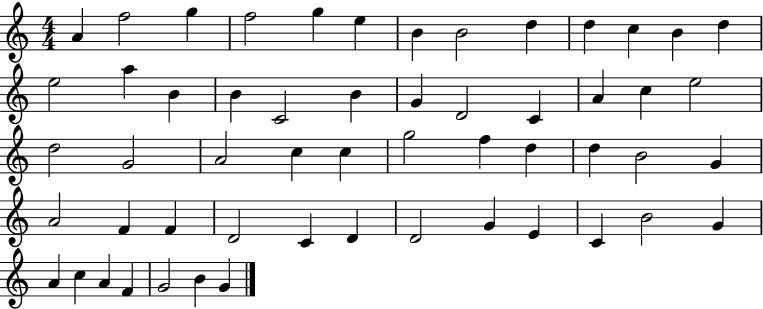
{
  \clef treble
  \numericTimeSignature
  \time 4/4
  \key c \major
  a'4 f''2 g''4 | f''2 g''4 e''4 | b'4 b'2 d''4 | d''4 c''4 b'4 d''4 | \break e''2 a''4 b'4 | b'4 c'2 b'4 | g'4 d'2 c'4 | a'4 c''4 e''2 | \break d''2 g'2 | a'2 c''4 c''4 | g''2 f''4 d''4 | d''4 b'2 g'4 | \break a'2 f'4 f'4 | d'2 c'4 d'4 | d'2 g'4 e'4 | c'4 b'2 g'4 | \break a'4 c''4 a'4 f'4 | g'2 b'4 g'4 | \bar "|."
}